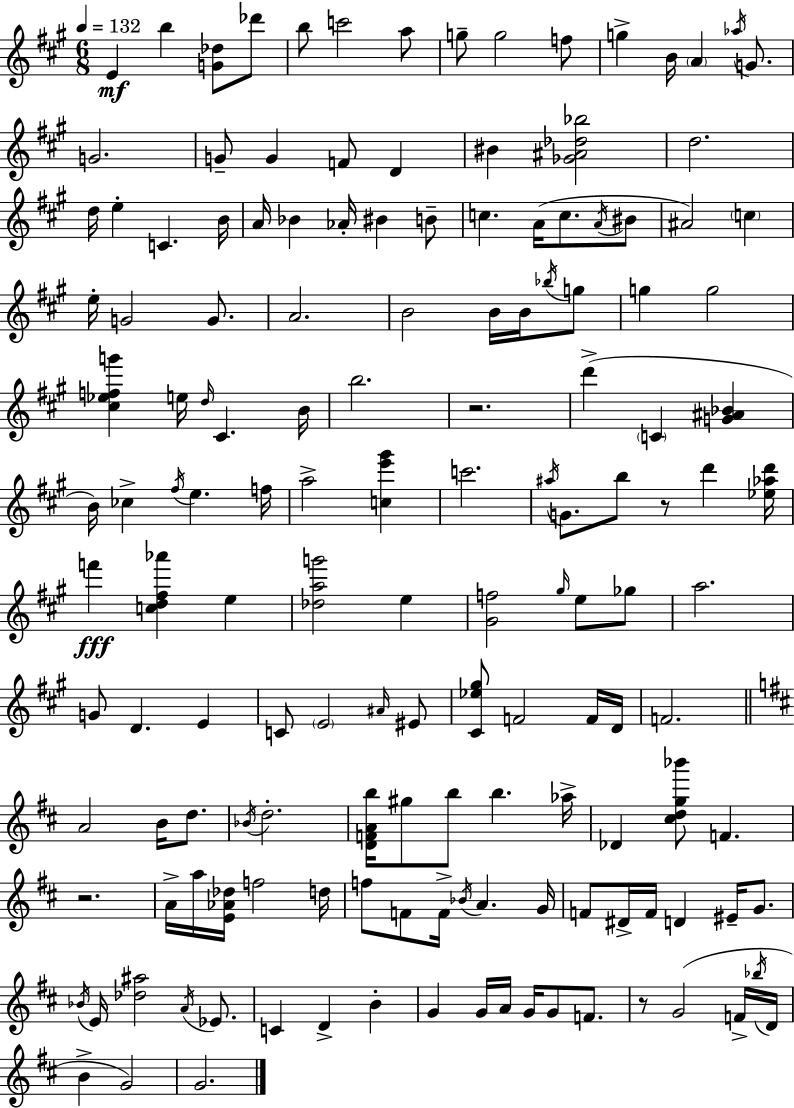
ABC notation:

X:1
T:
M:6/8
L:1/8
Q:1/4=132
K:A
!mf!E2 b2 [=G_d] _d' | b =c'4 a | !tenuto!=g =g4 =f | !accent!=g2 B/2 A2 {/_a/2} =G3/2 |
=G6 | !tenuto!=G =G2 =F D2 | ^B2 [_G^A_d_b]4 | d6 |
d/2 .e2 =C3 B/2 | A/2 _B2 ._A/2 ^B2 !tenuto!=B | =c3 (A/2 =c3/2 {/A/2} ^B | ^A4) =c2 |
.e/2 =G4 =G3/2 | A6 | B4 B/2 B/2 {/_b/2} =g | =g2 =g4 |
[c_e=f=g']2 =e/2 {d/2} C3 B/2 | b6 | z6 | (!accent!d'2 =C2 [=G^A_B]2 |
B/2) !accent!_c2 {/f/2} e3 =f/2 | !accent!a4 [=ce'g']2 | =c'6 | {/^a/2} =G3/2 b z d'2 [_e_ad']/2 |
!fff!=f'2 [=cd^f_a']2 e2 | [_da=g']4 e2 | [G=f]4 {g/2} e _g | a6 |
=G D3 E2 | =C E4 {^A/2} ^E | [C_eg] =F4 =F/2 D/2 | =F6 ||
K:D
A4 B/2 d3/2 | {/_B/2} .d6 | [D=FAb]/2 ^g b b3 !accent!_a/2 | _D2 [c=dg_b'] =F3 |
z6 | !accent!A/2 a/2 [E_A_d]/2 =f4 =d/2 | =f =F !accent!=F/2 {/_B/2} A3 G/2 | =F !accent!^D/2 =F/2 =D2 !tenuto!^E/2 G3/2 |
{/_B/2} E/2 [_d^a]4 {/=A/2} _E3/2 | =C2 !accent!D2 .B2 | G2 G/2 A/2 G/2 G =F3/2 | z (G4 !accent!=F/2 {/_b/2} D/2 |
!accent!B2 G4) | G6 |]